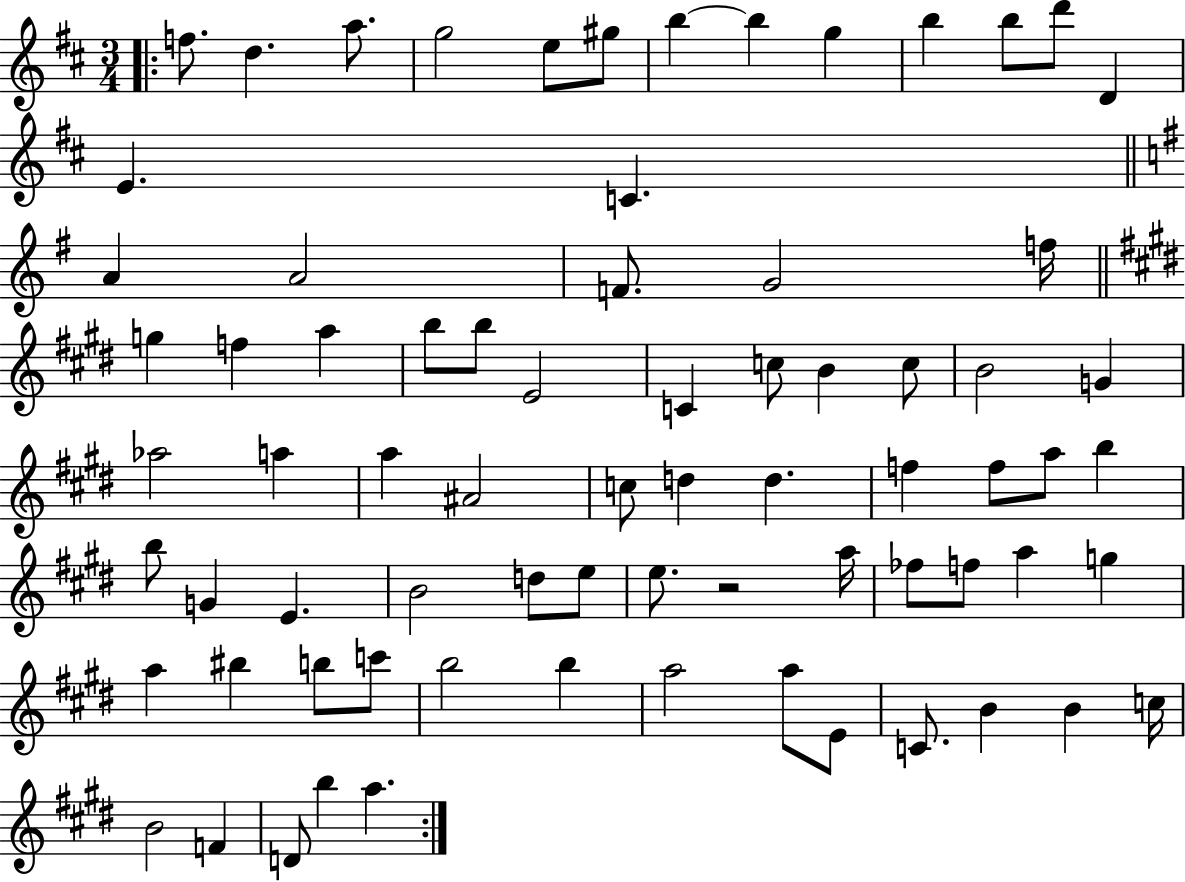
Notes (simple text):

F5/e. D5/q. A5/e. G5/h E5/e G#5/e B5/q B5/q G5/q B5/q B5/e D6/e D4/q E4/q. C4/q. A4/q A4/h F4/e. G4/h F5/s G5/q F5/q A5/q B5/e B5/e E4/h C4/q C5/e B4/q C5/e B4/h G4/q Ab5/h A5/q A5/q A#4/h C5/e D5/q D5/q. F5/q F5/e A5/e B5/q B5/e G4/q E4/q. B4/h D5/e E5/e E5/e. R/h A5/s Fb5/e F5/e A5/q G5/q A5/q B#5/q B5/e C6/e B5/h B5/q A5/h A5/e E4/e C4/e. B4/q B4/q C5/s B4/h F4/q D4/e B5/q A5/q.